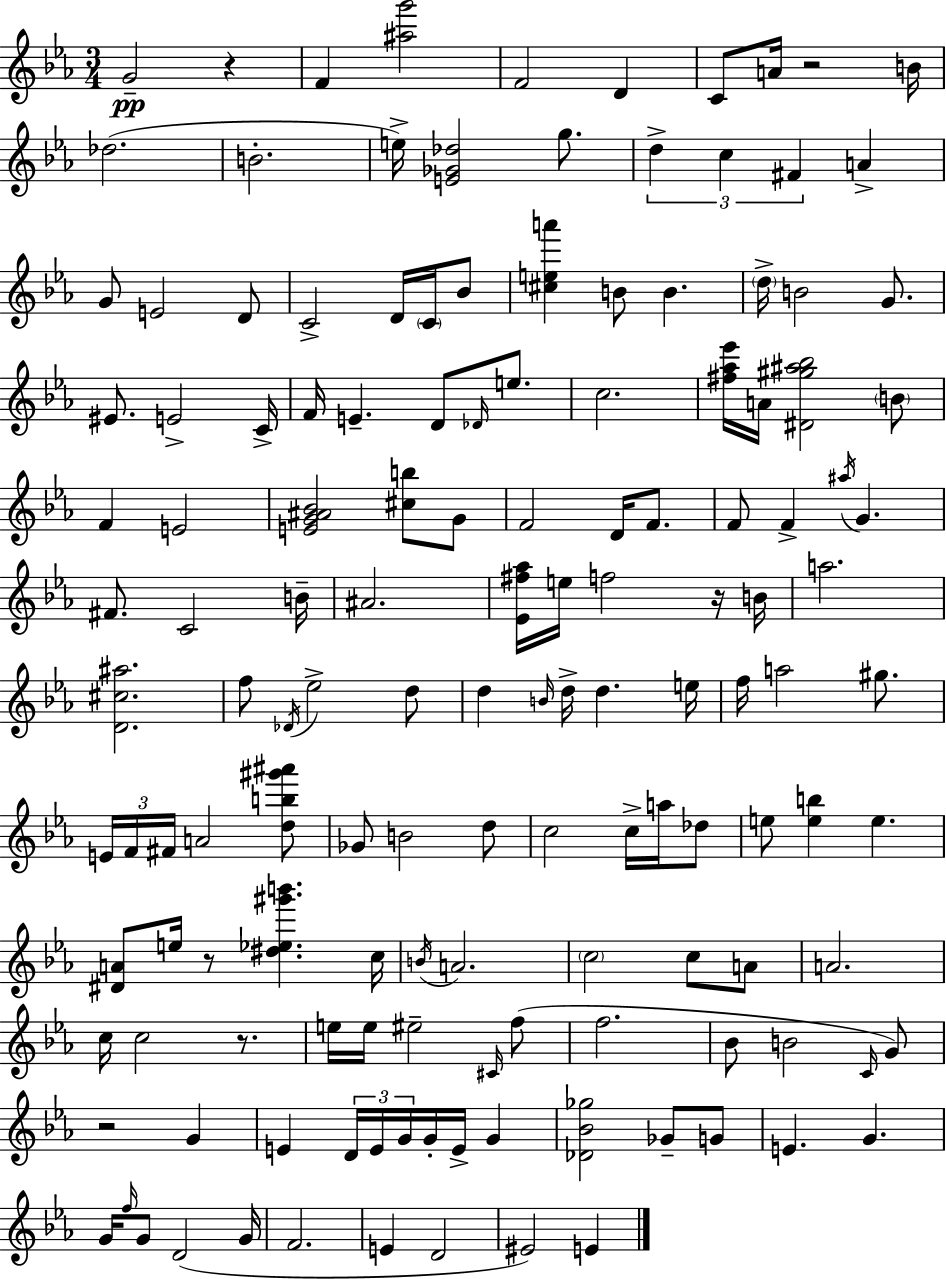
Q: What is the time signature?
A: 3/4